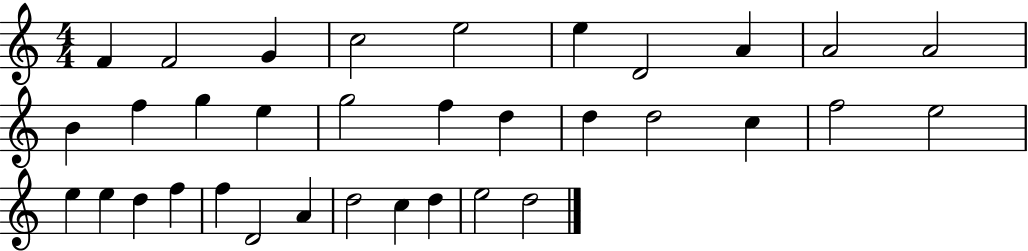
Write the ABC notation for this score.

X:1
T:
M:4/4
L:1/8
K:C
F2 F4 G2 | c4 e4 | e2 D4 A2 | A4 A4 |
B2 f2 g2 e2 | g4 f2 d2 | d2 d4 c2 | f4 e4 |
e2 e2 d2 f2 | f2 D4 A2 | d4 c2 d2 | e4 d4 |]